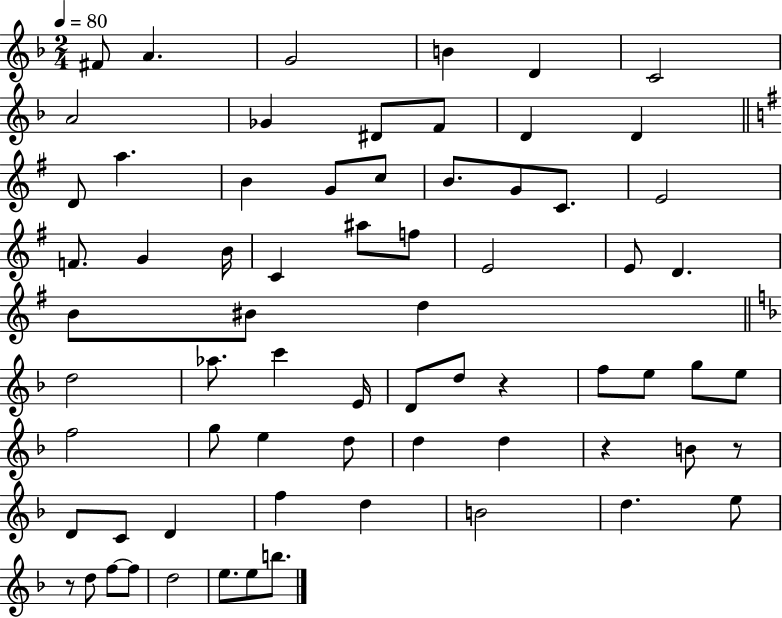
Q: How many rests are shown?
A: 4